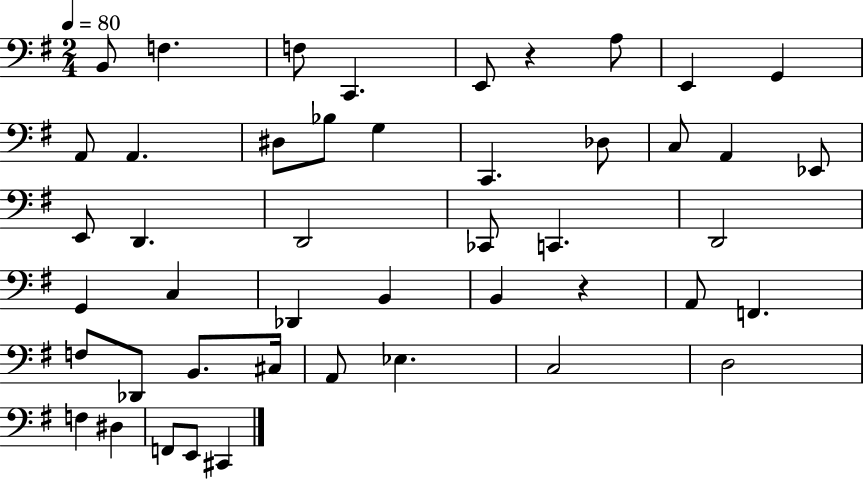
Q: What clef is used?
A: bass